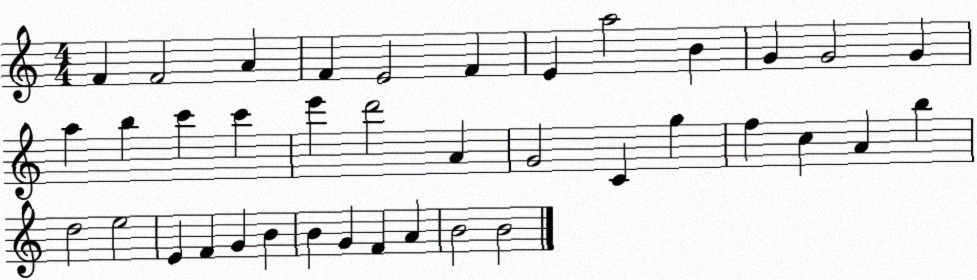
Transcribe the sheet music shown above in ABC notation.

X:1
T:
M:4/4
L:1/8
K:C
F2 F4 A2 | F2 E4 F2 | E2 a4 B2 | G2 G4 G2 |
a2 b2 c'2 c'2 | e'2 d'4 A2 | G4 C2 g2 | f2 c2 A2 b2 |
d4 e4 | E2 F2 G2 B2 | B2 G2 F2 A2 | B4 B4 |]